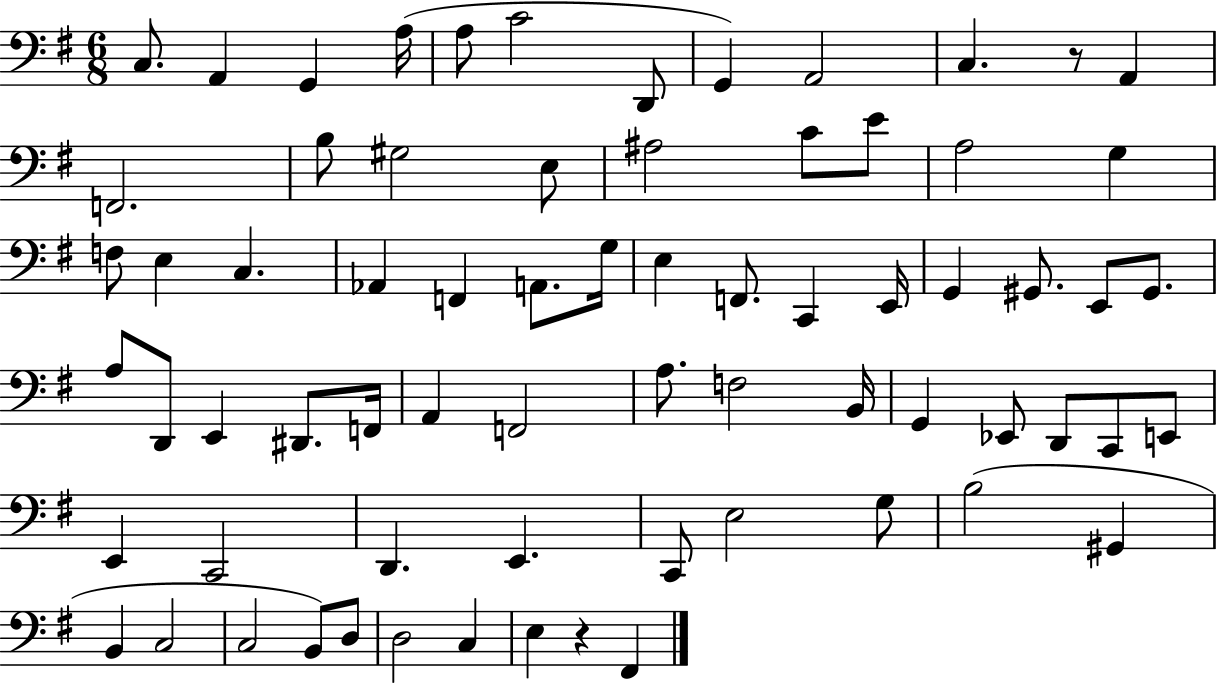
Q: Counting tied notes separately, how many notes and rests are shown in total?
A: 70